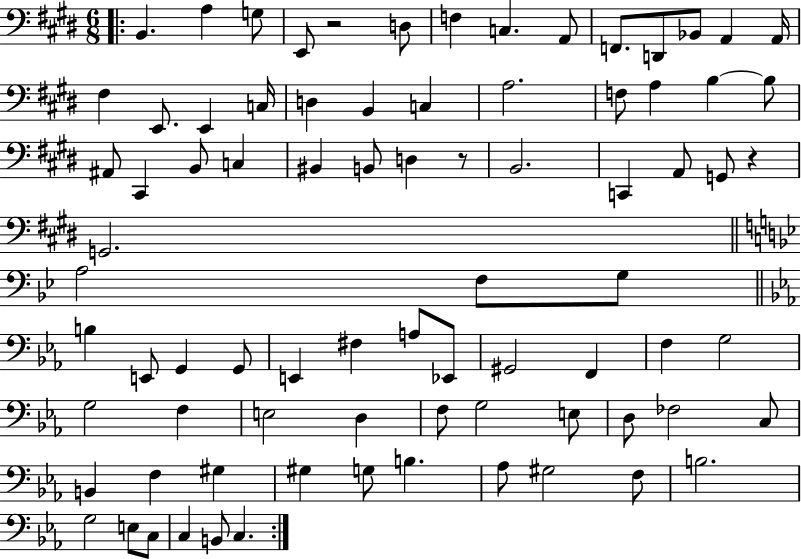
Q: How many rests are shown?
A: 3